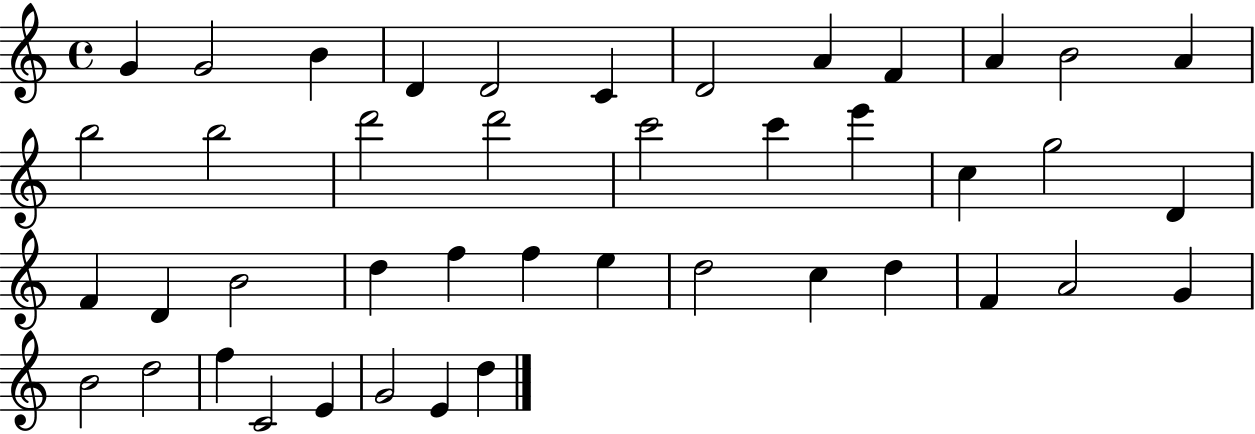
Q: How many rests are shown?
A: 0